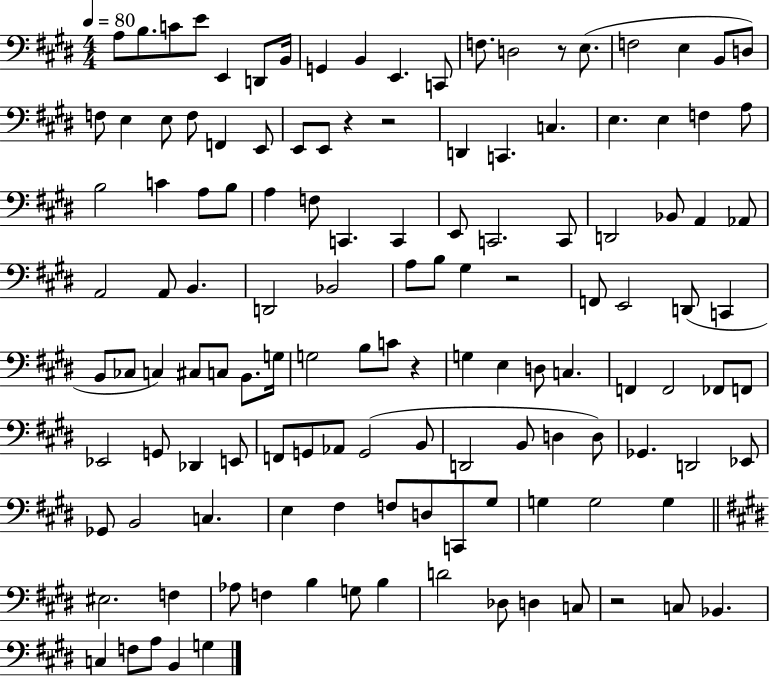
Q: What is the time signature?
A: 4/4